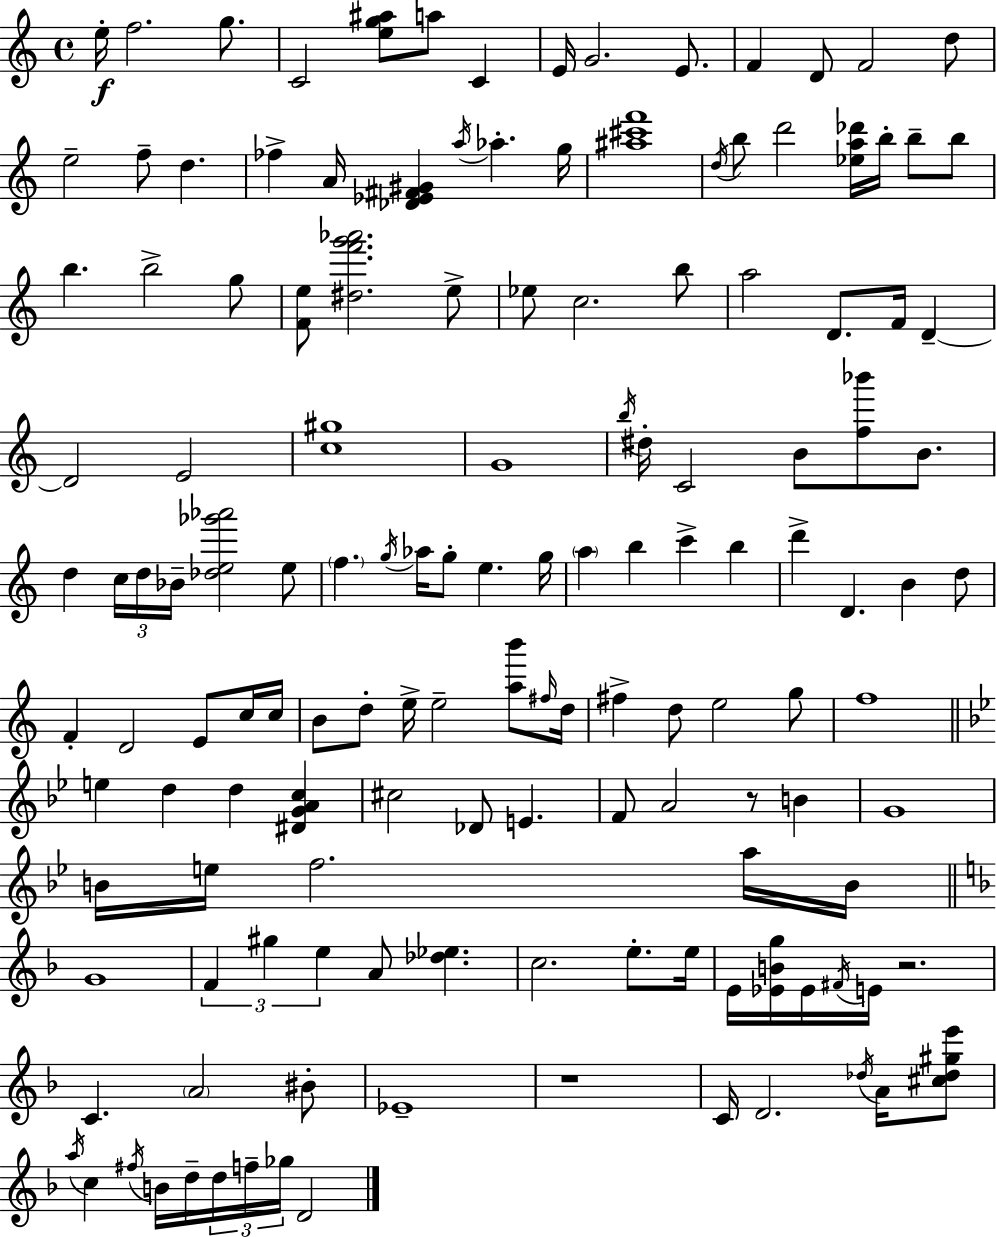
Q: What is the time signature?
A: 4/4